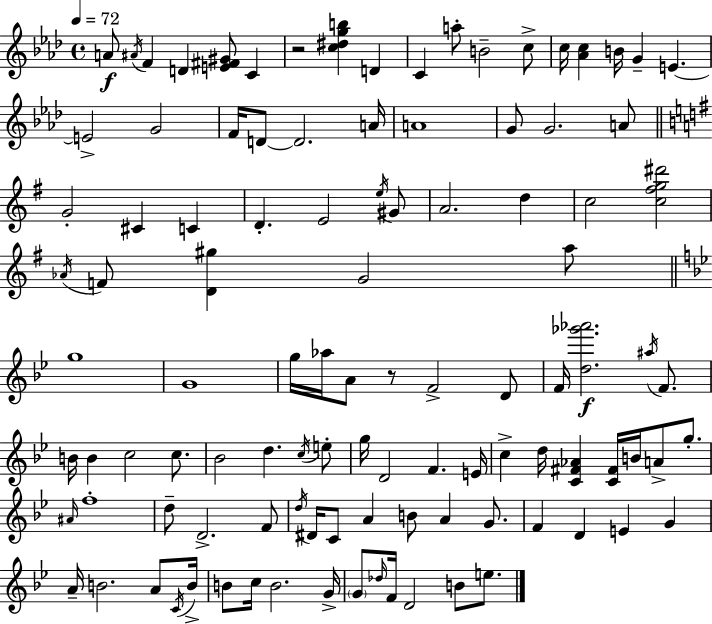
A4/e {A#4/s} F4/q D4/q [E4,F#4,G#4]/e C4/q R/h [C5,D#5,G5,B5]/q D4/q C4/q A5/e B4/h C5/e C5/s [Ab4,C5]/q B4/s G4/q E4/q. E4/h G4/h F4/s D4/e D4/h. A4/s A4/w G4/e G4/h. A4/e G4/h C#4/q C4/q D4/q. E4/h {E5/s} G#4/e A4/h. D5/q C5/h [C5,F#5,G5,D#6]/h {Ab4/s} F4/e [D4,G#5]/q G4/h A5/e G5/w G4/w G5/s Ab5/s A4/e R/e F4/h D4/e F4/s [D5,Gb6,Ab6]/h. {A#5/s} F4/e. B4/s B4/q C5/h C5/e. Bb4/h D5/q. {C5/s} E5/e G5/s D4/h F4/q. E4/s C5/q D5/s [C4,F#4,Ab4]/q [C4,F#4]/s B4/s A4/e G5/e. {A#4/s} F5/w D5/e D4/h. F4/e {D5/s} D#4/s C4/e A4/q B4/e A4/q G4/e. F4/q D4/q E4/q G4/q A4/s B4/h. A4/e {C4/s} B4/s B4/e C5/s B4/h. G4/s G4/e {Db5/s} F4/s D4/h B4/e E5/e.